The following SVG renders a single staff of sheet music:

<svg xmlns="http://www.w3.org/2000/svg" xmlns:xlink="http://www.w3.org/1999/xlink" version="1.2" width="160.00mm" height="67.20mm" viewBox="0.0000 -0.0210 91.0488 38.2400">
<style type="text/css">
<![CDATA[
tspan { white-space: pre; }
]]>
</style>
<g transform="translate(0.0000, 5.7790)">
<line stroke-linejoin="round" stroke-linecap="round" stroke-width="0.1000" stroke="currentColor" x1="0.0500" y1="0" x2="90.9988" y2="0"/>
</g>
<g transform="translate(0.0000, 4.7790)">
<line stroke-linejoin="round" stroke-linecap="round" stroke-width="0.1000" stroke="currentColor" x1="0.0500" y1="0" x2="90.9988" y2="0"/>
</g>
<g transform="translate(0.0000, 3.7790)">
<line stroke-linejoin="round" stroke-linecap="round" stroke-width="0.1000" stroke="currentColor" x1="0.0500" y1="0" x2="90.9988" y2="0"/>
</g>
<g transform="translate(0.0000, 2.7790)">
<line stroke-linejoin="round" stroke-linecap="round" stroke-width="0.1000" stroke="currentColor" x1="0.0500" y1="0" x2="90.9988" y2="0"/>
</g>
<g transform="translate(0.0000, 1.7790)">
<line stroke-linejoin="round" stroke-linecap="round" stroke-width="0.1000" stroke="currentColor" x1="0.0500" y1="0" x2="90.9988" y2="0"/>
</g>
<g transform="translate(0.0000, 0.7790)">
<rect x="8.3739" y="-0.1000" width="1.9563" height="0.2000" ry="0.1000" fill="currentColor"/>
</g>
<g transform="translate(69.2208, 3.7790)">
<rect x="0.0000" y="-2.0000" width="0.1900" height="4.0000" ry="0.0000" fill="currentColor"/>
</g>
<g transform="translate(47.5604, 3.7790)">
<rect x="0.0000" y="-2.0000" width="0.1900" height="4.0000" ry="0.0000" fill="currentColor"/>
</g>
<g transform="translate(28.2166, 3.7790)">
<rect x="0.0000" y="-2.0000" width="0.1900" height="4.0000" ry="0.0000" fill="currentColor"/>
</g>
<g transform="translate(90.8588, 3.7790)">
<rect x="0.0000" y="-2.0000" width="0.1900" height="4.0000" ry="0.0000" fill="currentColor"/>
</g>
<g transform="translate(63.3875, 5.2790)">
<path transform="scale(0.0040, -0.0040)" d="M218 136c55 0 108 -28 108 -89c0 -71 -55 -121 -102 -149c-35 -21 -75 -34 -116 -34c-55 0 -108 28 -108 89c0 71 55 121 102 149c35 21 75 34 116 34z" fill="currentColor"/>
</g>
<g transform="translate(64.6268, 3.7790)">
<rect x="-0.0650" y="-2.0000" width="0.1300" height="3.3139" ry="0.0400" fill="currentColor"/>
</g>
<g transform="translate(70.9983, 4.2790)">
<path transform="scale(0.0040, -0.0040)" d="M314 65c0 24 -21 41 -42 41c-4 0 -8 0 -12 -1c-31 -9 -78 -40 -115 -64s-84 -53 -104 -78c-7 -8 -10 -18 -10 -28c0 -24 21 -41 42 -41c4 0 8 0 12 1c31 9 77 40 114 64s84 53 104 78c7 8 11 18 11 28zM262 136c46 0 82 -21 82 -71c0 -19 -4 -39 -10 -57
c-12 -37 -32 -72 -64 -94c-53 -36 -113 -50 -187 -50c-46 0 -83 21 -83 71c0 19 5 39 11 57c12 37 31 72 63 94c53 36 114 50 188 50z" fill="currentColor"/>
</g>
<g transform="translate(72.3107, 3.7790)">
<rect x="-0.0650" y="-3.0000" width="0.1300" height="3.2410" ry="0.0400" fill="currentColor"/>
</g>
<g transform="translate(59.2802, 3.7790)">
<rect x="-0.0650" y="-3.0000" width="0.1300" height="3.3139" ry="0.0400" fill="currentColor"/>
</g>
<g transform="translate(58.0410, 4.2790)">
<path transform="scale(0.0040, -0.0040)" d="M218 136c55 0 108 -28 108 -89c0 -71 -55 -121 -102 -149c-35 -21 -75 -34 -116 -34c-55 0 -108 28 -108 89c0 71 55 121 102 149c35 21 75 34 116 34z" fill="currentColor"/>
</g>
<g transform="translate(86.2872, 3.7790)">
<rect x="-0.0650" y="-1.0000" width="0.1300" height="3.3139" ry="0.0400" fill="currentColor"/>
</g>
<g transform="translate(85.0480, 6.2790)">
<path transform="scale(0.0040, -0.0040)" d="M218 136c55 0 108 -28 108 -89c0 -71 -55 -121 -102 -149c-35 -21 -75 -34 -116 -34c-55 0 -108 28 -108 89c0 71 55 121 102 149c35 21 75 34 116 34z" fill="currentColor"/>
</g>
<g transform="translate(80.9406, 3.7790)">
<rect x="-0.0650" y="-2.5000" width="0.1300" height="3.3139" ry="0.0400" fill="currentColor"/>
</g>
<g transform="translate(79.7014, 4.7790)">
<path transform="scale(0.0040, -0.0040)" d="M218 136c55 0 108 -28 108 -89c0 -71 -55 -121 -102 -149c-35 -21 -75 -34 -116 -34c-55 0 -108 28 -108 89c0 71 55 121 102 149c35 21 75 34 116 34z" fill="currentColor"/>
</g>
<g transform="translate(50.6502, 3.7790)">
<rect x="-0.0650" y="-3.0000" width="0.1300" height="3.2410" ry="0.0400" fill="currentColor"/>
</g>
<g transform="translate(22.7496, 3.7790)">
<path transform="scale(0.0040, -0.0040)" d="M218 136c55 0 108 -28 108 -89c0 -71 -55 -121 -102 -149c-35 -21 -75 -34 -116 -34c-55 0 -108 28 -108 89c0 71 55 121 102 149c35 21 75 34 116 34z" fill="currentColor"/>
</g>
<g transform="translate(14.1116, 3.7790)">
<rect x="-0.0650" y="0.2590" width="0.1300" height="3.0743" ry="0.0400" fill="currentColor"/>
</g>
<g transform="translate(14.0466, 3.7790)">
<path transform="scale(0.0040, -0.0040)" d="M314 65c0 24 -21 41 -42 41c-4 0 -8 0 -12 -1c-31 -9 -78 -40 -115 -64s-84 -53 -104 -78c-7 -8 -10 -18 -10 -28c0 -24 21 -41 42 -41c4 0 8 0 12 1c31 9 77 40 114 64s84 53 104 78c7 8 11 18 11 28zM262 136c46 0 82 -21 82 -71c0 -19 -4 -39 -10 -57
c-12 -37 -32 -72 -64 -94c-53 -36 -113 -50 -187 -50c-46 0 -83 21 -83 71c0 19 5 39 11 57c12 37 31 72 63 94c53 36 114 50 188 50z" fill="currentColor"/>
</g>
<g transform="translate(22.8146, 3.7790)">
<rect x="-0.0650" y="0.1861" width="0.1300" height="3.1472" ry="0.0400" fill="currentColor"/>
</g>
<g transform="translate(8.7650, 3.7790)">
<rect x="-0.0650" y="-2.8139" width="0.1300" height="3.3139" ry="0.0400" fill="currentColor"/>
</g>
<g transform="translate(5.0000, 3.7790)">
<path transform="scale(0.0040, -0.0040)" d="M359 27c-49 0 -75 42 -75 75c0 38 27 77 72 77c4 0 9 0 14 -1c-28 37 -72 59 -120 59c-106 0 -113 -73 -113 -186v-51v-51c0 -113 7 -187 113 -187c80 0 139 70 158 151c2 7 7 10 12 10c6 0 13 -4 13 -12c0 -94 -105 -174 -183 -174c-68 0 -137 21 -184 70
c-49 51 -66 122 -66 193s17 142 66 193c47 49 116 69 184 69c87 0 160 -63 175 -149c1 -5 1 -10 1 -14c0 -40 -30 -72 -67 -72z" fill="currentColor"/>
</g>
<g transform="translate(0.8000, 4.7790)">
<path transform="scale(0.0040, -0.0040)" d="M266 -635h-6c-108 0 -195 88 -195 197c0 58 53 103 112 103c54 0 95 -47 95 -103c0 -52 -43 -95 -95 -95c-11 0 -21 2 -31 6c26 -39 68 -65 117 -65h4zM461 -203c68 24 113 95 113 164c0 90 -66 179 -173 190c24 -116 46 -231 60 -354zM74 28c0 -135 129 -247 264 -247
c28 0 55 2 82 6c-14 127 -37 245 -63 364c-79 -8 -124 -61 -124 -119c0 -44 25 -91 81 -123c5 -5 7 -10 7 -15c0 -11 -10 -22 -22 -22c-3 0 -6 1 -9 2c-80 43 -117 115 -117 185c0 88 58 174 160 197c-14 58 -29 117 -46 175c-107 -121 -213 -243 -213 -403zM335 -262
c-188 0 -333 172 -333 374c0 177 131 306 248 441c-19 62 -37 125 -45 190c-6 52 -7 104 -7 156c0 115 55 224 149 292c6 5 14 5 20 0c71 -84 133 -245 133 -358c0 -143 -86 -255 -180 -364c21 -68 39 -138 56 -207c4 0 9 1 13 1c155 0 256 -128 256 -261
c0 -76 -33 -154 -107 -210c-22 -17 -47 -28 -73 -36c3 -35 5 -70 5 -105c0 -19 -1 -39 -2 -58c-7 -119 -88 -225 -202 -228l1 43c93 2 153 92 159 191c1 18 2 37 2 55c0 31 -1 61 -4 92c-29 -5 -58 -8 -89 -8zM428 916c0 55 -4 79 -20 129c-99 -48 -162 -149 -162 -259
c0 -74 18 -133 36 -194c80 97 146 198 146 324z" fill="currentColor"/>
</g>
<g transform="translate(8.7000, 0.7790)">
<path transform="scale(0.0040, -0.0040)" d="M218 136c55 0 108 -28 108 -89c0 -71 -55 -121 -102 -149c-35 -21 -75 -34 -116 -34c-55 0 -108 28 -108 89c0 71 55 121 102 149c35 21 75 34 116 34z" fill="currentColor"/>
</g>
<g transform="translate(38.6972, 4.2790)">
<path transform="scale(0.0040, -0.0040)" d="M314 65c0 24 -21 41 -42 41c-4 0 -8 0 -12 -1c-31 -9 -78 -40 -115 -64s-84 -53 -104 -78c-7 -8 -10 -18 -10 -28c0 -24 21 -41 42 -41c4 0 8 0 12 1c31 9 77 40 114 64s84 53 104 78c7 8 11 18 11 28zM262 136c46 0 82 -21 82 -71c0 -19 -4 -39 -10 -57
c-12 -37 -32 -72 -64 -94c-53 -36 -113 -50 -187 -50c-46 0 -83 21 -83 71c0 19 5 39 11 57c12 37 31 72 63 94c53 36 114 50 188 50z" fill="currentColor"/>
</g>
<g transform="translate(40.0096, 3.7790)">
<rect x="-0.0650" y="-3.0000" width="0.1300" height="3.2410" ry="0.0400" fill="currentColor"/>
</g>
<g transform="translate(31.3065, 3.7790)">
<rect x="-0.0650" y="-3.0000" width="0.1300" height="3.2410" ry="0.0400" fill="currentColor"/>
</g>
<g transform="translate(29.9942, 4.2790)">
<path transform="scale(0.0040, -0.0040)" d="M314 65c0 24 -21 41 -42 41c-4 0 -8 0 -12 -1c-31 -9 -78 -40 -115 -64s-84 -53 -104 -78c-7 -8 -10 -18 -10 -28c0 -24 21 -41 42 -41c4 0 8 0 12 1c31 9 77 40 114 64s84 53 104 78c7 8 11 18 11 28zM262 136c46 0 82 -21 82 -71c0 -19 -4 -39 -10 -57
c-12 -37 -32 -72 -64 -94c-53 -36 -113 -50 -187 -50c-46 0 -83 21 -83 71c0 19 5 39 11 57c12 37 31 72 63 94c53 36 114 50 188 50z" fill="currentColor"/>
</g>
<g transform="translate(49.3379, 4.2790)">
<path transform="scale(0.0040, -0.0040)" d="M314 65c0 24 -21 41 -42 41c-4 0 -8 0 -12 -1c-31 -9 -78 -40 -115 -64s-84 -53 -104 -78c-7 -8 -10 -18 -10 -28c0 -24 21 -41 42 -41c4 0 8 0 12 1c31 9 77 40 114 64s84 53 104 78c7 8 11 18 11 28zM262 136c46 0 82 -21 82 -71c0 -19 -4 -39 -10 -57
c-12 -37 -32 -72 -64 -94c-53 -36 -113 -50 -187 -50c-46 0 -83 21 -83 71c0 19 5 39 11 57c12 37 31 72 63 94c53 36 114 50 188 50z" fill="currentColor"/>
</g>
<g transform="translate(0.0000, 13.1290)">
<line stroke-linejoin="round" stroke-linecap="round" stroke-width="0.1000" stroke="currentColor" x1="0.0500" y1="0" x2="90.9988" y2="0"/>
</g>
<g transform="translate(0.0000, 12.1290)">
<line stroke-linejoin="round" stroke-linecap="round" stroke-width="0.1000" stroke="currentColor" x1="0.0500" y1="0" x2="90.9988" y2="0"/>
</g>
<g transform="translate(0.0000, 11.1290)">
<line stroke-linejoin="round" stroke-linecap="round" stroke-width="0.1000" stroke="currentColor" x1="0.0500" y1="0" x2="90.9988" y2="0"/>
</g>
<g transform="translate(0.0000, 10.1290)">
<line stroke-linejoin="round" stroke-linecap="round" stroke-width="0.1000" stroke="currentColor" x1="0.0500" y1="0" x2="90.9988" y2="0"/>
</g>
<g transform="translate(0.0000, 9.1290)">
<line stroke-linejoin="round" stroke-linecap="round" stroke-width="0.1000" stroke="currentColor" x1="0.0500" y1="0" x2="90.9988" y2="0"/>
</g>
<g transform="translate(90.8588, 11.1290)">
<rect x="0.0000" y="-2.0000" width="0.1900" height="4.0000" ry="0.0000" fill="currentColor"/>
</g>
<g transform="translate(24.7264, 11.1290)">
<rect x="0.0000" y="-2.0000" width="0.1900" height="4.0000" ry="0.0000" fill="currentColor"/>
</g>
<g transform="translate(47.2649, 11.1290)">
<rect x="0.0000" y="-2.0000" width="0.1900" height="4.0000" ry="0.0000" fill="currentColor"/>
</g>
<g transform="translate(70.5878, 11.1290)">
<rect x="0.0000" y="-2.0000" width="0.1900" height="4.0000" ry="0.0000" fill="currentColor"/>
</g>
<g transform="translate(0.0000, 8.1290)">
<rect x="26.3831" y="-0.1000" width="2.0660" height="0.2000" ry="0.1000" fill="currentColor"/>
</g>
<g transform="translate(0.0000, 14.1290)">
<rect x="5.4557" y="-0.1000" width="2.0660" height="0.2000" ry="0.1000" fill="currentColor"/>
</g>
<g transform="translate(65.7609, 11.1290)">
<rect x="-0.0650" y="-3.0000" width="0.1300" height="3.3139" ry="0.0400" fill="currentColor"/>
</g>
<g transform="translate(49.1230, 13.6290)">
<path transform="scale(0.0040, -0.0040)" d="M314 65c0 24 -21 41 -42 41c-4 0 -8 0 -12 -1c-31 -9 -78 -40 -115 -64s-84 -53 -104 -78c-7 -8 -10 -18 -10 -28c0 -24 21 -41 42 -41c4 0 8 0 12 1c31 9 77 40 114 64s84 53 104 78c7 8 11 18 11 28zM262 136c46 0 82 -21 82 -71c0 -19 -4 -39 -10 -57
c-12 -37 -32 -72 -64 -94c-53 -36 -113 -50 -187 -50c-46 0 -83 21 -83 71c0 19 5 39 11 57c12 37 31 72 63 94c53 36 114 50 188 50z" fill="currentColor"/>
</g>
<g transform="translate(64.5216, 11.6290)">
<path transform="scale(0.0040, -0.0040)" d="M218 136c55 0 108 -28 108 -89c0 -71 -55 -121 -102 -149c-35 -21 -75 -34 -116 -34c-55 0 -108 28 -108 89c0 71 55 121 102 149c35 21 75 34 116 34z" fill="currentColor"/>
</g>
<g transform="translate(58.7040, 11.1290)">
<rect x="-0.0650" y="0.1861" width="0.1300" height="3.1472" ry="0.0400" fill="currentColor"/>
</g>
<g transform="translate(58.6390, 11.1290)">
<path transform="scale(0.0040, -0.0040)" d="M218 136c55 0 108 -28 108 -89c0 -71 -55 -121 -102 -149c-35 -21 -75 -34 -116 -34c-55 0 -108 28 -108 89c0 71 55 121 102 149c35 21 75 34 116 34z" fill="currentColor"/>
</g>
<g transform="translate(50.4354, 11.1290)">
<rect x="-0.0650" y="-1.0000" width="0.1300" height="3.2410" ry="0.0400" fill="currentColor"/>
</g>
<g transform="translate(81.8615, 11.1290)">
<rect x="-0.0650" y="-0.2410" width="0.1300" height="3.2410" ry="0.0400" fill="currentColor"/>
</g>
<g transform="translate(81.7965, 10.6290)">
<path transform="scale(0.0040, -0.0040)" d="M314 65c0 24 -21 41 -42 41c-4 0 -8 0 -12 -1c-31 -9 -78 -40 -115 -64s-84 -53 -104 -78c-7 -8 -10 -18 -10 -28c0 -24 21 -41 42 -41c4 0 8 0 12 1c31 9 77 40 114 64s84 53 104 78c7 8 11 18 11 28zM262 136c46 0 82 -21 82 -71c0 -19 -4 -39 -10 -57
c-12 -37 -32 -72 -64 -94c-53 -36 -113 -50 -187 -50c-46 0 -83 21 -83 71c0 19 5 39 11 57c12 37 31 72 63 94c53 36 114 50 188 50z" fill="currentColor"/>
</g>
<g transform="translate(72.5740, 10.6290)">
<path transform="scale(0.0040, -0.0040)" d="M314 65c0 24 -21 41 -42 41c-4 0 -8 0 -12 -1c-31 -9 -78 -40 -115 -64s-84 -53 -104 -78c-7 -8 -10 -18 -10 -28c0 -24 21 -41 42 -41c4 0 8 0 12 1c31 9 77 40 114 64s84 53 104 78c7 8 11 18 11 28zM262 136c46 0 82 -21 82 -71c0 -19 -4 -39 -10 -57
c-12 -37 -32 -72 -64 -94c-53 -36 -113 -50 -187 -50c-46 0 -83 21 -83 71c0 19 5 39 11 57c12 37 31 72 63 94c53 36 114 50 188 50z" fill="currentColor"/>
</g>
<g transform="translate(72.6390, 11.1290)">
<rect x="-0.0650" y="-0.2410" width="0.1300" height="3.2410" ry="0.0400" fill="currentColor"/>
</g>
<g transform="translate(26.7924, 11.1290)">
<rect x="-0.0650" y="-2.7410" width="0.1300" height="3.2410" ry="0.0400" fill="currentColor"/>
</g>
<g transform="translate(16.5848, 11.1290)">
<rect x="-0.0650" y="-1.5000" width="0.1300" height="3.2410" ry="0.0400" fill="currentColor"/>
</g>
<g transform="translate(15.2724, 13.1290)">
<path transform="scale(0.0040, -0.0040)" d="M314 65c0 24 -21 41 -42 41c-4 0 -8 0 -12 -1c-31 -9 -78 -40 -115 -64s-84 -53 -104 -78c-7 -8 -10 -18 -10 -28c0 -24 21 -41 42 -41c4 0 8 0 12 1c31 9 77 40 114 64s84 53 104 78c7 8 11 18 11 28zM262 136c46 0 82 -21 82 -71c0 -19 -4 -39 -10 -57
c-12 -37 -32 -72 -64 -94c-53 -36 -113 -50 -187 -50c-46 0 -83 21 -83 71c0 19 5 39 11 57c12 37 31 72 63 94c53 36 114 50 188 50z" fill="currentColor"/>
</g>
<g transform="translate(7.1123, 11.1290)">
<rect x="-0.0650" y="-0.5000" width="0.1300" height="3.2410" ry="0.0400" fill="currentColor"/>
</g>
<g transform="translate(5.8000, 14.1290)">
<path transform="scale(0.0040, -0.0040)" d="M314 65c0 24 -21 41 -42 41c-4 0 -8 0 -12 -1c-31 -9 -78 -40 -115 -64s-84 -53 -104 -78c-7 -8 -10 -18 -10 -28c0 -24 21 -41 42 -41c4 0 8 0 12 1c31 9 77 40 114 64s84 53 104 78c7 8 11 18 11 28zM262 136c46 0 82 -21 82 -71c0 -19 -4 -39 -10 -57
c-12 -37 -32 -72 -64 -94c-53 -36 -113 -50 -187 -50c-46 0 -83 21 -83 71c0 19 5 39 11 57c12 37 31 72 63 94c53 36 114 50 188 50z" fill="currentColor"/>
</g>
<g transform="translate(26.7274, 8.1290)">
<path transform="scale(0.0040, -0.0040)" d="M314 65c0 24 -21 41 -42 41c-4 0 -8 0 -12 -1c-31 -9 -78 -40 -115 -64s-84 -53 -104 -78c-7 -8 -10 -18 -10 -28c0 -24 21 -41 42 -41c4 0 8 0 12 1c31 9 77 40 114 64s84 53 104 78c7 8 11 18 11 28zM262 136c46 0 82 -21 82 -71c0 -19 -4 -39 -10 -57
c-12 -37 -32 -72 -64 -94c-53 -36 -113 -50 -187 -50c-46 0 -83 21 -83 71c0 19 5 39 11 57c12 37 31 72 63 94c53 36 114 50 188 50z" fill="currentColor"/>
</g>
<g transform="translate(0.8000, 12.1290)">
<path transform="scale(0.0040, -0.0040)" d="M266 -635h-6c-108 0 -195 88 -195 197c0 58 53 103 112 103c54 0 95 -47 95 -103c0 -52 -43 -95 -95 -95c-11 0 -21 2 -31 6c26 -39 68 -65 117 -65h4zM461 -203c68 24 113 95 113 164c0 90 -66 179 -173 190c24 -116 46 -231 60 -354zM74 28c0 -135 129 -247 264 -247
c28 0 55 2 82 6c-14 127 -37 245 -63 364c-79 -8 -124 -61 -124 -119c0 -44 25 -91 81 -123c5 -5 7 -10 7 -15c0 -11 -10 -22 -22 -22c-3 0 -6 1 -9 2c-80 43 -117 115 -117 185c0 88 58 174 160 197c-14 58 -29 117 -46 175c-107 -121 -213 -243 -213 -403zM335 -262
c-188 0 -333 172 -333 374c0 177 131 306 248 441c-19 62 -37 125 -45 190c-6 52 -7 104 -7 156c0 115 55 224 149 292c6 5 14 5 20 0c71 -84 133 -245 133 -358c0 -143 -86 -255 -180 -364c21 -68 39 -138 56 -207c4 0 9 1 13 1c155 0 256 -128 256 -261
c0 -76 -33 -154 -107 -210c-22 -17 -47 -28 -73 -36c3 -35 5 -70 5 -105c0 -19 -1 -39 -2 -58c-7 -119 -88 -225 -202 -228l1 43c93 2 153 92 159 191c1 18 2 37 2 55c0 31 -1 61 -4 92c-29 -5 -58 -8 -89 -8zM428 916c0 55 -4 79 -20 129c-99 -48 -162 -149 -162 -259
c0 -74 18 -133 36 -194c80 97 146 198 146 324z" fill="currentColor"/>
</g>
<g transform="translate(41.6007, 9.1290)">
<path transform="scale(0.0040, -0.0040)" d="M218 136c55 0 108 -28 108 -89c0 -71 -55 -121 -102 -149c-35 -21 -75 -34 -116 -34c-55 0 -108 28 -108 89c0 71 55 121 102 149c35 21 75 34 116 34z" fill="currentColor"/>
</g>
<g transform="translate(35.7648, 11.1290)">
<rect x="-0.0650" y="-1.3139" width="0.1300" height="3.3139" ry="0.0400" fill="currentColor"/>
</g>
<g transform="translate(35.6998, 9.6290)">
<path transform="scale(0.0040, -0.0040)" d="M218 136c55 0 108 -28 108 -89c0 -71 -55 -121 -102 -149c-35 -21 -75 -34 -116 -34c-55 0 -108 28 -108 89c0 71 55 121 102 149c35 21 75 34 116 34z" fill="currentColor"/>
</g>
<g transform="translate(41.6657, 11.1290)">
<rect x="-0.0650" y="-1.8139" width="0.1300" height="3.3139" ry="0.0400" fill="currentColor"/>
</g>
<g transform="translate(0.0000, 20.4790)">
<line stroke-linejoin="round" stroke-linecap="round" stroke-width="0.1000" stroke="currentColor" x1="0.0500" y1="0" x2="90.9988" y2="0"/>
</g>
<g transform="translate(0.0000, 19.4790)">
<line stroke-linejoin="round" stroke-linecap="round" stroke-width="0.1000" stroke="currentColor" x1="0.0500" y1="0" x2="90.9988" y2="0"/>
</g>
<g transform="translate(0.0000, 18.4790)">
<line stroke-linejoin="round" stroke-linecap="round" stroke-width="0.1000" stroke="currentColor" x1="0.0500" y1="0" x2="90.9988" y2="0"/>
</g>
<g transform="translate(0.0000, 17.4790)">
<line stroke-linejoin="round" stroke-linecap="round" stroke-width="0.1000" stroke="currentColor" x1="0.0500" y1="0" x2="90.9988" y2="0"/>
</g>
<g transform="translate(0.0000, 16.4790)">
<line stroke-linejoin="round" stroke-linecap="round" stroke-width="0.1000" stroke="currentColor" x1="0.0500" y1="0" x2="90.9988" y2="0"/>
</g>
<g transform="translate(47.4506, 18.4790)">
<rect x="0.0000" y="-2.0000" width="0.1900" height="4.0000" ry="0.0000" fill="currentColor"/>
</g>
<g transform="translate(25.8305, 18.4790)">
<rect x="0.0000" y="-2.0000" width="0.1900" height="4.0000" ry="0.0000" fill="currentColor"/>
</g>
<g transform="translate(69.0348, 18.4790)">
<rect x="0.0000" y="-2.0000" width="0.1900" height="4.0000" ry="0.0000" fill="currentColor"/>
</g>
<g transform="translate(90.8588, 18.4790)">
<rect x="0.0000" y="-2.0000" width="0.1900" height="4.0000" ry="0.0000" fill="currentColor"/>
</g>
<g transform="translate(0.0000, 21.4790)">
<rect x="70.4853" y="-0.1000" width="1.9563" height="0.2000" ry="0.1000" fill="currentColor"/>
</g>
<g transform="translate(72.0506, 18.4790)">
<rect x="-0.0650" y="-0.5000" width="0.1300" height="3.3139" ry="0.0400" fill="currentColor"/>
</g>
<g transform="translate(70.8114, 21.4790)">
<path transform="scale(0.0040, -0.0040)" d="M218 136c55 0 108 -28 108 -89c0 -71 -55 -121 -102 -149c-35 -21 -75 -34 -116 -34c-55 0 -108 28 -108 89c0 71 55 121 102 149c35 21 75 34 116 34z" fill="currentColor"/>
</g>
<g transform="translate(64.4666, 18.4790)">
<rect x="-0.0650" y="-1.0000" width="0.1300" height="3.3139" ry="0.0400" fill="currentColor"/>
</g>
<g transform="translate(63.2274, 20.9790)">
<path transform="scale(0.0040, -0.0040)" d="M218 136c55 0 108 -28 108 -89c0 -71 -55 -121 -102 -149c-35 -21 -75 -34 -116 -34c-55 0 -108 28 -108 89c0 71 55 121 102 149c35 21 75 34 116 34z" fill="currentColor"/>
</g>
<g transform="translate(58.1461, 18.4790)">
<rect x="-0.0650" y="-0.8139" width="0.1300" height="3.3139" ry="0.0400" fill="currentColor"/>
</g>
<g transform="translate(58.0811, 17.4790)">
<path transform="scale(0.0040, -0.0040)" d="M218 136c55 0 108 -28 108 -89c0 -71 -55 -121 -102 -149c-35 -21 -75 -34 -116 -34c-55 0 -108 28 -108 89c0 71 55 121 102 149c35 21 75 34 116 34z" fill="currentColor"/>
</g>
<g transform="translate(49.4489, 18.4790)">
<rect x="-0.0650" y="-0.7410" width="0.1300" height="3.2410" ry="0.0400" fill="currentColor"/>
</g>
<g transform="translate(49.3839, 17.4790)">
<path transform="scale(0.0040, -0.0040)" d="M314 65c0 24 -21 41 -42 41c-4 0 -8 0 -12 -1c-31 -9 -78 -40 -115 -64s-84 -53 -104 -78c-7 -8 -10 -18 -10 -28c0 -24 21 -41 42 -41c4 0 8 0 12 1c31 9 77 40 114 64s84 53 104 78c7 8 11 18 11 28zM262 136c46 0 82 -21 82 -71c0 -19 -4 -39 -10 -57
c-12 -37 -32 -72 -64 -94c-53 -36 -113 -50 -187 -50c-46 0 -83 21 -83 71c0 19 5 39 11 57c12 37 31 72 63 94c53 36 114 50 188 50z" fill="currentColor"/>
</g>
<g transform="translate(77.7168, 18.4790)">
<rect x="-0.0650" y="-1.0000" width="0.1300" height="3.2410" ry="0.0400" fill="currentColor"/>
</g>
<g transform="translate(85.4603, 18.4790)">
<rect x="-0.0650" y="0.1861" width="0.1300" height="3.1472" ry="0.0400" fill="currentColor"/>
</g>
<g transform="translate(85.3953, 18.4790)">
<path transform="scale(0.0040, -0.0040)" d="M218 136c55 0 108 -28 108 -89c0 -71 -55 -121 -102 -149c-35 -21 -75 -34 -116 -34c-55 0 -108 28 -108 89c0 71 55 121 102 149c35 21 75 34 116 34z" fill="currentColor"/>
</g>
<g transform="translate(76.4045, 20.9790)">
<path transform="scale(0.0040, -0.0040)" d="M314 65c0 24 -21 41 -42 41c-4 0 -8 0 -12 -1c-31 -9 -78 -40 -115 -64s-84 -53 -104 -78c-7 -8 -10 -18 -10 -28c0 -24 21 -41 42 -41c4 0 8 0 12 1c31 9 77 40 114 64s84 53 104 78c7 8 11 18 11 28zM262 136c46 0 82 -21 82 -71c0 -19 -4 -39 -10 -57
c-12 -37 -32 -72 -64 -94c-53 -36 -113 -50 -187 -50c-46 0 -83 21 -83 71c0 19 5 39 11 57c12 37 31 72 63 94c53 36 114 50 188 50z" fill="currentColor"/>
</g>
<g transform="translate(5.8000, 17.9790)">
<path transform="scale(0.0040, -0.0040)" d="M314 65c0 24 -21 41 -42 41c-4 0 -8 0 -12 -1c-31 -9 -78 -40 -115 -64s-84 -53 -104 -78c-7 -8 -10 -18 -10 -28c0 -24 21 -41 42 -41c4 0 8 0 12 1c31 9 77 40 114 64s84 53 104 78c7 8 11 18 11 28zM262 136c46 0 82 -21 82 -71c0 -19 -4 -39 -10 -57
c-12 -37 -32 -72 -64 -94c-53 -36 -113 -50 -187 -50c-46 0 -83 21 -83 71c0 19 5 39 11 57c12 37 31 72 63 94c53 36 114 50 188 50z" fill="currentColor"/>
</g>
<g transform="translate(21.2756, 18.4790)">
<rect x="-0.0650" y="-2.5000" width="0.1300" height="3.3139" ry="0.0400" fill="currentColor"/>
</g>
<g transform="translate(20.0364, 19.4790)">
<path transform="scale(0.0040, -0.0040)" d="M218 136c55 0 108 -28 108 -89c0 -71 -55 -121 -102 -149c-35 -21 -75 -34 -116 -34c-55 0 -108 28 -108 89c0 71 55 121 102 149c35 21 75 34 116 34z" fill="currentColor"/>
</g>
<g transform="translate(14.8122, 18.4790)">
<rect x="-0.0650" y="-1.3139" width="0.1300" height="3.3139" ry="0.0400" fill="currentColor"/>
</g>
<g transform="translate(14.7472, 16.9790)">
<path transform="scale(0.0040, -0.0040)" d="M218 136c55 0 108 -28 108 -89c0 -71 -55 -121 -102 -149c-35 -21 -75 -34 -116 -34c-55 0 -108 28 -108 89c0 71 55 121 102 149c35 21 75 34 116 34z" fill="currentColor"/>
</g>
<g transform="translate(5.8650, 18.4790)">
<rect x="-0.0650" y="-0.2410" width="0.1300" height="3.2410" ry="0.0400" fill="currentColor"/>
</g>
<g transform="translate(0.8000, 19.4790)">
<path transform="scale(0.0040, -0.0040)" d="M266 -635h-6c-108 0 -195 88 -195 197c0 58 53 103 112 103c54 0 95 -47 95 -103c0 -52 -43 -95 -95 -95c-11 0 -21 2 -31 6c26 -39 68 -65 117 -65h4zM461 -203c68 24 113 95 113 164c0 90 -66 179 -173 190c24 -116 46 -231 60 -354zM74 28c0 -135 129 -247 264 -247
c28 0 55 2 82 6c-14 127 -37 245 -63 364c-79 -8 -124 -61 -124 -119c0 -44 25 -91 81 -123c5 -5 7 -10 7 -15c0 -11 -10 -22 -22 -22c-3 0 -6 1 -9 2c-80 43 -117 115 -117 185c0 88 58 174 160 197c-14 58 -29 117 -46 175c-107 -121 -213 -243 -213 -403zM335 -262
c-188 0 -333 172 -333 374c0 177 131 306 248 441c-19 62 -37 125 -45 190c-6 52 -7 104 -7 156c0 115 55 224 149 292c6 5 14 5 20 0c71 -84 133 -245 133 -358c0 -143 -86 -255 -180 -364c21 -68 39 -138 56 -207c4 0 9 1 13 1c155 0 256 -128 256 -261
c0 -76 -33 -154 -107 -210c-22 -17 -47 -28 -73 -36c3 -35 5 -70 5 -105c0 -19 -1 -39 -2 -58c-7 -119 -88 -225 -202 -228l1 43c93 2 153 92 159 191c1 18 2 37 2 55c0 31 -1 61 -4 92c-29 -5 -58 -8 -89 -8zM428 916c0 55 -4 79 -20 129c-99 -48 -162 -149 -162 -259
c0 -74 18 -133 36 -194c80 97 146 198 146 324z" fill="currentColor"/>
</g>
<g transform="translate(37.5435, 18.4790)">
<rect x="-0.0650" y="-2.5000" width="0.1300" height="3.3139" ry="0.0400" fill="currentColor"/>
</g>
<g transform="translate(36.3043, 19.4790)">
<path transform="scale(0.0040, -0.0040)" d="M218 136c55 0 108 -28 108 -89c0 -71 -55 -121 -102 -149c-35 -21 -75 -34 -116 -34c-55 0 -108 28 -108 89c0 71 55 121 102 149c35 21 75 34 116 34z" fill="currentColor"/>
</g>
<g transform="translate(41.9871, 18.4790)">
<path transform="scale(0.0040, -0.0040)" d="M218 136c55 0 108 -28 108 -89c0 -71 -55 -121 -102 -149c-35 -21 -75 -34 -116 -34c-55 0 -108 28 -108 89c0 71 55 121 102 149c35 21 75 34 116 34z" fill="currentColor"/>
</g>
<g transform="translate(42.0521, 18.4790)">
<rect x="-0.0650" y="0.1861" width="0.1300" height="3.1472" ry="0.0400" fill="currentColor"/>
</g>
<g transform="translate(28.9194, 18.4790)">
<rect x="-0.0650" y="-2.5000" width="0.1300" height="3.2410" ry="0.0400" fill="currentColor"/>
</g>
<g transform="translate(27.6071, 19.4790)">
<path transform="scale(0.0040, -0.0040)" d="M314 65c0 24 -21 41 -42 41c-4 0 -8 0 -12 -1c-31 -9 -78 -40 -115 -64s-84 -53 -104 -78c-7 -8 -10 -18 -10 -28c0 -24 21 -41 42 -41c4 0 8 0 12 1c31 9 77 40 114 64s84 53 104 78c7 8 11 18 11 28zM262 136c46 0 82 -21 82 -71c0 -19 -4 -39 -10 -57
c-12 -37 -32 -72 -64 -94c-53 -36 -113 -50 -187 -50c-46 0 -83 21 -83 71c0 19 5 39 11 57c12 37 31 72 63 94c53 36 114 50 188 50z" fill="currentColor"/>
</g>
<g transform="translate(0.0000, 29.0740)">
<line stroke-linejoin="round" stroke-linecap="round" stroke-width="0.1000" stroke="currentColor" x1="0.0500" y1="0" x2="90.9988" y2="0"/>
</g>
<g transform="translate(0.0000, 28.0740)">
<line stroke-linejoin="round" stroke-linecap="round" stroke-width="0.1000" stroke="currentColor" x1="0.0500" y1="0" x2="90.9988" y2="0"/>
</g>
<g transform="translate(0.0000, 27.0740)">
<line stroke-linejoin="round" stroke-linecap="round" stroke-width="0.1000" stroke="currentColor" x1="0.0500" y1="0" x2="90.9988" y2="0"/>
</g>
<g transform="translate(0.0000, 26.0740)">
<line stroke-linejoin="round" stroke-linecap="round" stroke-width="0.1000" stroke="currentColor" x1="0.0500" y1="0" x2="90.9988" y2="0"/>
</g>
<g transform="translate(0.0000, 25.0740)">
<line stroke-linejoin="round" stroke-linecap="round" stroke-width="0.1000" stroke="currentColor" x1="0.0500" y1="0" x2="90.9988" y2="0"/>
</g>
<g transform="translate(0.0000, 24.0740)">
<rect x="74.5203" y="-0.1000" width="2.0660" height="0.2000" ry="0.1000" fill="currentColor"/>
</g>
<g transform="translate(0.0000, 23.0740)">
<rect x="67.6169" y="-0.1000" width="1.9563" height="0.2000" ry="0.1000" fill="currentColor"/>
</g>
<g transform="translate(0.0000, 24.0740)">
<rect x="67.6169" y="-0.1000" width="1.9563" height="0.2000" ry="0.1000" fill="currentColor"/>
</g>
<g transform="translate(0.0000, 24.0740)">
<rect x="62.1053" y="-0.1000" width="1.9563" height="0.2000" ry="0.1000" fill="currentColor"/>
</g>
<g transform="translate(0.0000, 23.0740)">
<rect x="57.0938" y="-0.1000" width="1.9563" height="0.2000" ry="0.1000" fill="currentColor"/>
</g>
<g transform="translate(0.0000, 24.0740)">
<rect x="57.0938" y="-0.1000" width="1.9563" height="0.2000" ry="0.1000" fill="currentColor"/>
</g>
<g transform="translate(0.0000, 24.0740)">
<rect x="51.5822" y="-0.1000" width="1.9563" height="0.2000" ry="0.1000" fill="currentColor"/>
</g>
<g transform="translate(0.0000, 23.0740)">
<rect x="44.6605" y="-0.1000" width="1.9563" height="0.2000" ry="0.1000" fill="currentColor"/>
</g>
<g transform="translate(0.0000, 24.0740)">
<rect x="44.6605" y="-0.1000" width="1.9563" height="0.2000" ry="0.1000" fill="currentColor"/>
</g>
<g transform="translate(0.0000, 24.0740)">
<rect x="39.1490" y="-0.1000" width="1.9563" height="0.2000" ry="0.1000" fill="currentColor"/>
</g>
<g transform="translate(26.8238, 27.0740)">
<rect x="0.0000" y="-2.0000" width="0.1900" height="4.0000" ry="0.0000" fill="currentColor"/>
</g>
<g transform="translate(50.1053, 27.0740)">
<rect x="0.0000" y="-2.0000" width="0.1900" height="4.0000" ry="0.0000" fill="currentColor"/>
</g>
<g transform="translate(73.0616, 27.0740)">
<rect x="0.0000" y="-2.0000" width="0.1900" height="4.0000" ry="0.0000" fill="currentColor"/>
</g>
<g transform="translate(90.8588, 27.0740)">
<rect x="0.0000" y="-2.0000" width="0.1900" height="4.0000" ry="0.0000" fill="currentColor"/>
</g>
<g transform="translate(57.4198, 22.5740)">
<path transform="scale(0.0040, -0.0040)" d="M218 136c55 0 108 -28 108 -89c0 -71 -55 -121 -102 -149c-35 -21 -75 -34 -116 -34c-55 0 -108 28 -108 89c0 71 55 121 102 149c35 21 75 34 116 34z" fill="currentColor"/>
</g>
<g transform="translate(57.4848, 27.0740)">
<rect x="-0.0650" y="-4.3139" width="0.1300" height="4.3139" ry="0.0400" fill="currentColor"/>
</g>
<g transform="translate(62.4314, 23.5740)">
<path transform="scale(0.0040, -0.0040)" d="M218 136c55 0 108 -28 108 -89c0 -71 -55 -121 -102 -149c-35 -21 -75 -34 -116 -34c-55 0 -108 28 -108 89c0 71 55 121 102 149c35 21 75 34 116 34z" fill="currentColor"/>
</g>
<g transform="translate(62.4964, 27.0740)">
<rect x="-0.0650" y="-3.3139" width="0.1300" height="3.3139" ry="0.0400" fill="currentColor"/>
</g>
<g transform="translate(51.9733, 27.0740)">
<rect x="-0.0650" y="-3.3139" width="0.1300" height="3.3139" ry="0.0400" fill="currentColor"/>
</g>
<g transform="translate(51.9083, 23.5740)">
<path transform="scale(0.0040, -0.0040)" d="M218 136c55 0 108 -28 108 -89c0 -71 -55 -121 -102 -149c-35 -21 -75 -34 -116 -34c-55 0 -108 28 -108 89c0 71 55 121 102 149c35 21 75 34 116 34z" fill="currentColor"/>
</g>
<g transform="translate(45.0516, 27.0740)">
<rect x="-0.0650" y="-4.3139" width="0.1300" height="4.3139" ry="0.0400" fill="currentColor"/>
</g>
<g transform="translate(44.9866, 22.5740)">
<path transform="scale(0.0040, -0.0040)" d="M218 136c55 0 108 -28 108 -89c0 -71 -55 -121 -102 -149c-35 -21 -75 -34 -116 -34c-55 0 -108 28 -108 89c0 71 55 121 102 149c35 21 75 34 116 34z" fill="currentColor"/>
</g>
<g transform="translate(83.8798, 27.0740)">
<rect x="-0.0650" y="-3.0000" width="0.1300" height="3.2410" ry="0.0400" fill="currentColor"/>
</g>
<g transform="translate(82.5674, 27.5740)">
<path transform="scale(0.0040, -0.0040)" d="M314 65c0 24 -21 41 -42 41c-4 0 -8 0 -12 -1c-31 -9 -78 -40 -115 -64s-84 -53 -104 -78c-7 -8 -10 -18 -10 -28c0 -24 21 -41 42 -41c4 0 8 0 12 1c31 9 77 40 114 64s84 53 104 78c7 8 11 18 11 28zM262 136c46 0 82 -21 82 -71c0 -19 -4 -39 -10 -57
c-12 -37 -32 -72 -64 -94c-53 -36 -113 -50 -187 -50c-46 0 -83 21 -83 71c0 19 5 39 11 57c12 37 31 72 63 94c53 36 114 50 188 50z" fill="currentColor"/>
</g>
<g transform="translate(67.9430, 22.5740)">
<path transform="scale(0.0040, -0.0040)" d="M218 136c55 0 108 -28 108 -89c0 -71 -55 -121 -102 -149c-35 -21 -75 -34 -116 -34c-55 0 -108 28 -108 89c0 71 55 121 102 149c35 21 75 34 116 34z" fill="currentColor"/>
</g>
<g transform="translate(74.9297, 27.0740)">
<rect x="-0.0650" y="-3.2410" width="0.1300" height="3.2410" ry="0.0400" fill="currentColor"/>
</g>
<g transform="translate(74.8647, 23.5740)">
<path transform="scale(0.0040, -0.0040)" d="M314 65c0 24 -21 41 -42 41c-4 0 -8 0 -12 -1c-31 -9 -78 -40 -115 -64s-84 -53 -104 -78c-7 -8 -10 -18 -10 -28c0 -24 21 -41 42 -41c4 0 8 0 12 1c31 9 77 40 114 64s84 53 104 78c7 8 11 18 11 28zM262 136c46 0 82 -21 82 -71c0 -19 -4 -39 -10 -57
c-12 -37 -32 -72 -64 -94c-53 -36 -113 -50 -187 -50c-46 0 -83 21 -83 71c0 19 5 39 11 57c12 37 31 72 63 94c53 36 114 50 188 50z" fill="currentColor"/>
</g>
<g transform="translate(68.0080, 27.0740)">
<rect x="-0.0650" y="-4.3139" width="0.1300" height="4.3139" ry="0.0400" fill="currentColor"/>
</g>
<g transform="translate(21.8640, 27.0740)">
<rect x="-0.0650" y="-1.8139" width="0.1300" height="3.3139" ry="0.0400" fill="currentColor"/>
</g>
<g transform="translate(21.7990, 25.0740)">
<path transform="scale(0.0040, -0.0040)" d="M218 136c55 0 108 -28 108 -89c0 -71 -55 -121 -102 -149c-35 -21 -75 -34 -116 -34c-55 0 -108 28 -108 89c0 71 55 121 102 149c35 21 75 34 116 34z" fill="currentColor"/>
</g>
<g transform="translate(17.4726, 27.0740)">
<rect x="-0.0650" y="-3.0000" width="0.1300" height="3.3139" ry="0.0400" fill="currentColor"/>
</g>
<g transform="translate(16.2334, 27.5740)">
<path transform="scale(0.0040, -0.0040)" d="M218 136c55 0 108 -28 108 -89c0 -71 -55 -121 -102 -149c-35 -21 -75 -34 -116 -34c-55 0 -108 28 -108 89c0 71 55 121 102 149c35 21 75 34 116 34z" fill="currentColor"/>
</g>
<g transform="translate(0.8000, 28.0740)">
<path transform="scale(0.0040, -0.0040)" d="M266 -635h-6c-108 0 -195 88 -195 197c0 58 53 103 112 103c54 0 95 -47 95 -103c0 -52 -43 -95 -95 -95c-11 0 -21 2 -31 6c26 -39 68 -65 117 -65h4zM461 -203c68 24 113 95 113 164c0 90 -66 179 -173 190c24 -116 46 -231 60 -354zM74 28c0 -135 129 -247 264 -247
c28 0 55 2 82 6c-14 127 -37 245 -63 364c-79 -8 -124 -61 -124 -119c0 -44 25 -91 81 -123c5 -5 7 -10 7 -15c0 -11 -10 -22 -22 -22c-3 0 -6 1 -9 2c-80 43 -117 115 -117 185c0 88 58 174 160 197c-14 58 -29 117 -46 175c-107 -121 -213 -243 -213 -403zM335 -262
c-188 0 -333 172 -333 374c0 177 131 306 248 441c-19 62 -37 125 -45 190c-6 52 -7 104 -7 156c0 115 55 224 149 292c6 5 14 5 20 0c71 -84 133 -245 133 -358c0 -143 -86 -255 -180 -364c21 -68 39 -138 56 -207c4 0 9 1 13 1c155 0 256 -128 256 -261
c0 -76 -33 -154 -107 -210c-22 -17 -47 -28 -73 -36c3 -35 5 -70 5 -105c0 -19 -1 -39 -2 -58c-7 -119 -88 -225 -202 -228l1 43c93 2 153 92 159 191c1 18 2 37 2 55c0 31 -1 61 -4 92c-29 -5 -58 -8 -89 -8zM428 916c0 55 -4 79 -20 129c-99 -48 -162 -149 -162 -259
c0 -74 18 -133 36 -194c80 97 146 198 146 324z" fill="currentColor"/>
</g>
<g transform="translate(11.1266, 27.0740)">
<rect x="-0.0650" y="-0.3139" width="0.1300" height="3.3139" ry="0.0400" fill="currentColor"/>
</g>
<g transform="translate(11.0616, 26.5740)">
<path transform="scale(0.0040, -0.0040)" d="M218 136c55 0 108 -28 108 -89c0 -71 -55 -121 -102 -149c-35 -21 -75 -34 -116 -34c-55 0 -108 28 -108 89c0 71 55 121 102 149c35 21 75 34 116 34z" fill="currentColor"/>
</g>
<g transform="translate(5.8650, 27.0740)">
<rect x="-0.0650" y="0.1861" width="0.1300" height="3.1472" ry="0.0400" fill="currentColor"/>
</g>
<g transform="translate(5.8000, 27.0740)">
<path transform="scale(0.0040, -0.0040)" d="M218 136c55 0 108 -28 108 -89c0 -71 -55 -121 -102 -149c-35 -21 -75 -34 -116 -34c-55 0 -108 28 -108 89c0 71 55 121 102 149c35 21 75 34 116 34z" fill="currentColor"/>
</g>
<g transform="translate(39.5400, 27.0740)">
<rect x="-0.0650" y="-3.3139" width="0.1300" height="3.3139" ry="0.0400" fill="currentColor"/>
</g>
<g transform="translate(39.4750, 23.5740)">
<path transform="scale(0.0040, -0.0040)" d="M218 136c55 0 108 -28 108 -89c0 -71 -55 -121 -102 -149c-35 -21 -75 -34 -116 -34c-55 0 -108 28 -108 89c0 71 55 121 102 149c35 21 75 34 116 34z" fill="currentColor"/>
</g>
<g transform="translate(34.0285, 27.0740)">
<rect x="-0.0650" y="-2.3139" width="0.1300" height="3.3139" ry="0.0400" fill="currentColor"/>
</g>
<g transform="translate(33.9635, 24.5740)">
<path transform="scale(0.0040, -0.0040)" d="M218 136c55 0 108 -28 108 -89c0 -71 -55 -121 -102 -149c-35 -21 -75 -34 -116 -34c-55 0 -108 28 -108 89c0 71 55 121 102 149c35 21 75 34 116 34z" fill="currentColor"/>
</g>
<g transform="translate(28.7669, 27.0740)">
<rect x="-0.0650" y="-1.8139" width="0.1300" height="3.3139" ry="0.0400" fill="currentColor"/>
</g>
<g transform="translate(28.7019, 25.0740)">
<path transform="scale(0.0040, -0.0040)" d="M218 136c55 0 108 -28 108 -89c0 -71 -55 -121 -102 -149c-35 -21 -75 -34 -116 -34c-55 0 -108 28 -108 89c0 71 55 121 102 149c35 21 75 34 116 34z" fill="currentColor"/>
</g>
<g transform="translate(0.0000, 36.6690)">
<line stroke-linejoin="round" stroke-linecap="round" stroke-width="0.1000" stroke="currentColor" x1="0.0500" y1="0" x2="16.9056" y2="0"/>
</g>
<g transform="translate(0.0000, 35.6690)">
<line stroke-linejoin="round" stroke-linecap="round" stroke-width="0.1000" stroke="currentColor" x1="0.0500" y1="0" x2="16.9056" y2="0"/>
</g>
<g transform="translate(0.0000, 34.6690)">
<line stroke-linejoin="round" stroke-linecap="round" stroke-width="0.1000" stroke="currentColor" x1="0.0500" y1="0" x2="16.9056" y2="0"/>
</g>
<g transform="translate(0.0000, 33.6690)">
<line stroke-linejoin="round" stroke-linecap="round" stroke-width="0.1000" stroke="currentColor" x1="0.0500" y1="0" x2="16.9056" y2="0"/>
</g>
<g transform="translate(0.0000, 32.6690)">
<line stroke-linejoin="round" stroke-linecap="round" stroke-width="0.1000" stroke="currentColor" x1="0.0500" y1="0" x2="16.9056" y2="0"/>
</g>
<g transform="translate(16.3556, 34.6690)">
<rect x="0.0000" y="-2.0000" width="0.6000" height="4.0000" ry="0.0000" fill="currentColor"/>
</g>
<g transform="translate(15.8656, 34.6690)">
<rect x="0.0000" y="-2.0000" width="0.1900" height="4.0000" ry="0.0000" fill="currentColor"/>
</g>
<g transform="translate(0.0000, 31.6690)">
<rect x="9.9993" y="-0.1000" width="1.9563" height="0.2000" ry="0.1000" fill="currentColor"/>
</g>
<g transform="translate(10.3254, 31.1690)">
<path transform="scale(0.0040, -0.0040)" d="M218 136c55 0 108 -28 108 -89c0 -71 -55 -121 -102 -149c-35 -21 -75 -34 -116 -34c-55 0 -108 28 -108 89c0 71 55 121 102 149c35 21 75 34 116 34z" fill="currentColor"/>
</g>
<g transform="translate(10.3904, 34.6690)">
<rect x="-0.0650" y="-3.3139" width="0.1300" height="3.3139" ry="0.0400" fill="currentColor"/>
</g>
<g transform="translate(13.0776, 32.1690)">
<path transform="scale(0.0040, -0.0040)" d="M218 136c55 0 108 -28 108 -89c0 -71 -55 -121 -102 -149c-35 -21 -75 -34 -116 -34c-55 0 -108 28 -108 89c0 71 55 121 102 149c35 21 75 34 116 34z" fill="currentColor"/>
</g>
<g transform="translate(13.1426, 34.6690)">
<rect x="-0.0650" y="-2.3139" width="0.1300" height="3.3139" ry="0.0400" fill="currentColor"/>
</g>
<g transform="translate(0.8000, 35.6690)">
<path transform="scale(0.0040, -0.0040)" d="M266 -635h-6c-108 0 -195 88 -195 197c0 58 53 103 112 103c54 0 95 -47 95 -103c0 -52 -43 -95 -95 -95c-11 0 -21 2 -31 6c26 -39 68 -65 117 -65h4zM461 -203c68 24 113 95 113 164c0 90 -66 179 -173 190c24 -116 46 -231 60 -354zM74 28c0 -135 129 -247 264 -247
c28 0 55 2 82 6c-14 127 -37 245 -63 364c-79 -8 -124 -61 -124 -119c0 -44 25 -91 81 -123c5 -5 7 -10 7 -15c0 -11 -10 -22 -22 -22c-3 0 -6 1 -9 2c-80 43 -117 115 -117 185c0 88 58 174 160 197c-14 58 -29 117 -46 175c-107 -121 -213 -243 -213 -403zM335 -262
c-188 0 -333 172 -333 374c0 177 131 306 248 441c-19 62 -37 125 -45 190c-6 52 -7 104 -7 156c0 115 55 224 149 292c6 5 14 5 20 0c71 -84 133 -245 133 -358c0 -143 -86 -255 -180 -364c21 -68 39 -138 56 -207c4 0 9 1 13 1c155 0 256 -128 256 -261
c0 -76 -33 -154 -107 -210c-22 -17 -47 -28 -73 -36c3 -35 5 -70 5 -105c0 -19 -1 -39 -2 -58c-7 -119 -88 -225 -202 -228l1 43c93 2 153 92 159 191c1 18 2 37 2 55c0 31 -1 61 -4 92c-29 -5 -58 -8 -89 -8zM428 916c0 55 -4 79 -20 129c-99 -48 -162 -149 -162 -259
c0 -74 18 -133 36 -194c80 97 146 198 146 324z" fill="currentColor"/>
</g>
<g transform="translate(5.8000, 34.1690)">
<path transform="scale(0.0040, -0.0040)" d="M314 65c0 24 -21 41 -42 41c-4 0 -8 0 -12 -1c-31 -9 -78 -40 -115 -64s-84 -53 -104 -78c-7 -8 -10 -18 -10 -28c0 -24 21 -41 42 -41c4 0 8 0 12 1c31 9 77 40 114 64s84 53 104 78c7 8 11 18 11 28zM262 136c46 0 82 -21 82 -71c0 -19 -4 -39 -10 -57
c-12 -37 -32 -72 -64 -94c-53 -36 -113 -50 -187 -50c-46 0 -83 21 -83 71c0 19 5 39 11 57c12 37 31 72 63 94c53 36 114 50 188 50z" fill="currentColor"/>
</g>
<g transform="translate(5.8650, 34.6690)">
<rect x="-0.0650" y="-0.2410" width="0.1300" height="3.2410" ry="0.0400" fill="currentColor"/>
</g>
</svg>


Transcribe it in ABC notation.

X:1
T:
M:C
L:1/8
K:C
a2 B4 B2 | A4 A4 | A4 A2 F2 | A4 G2 D2 |
C4 E4 | a4 e2 f2 | D4 B2 A2 | c4 c4 |
c4 e2 G2 | G4 G2 B2 | d4 d2 D2 | C2 D4 B2 |
B2 c2 A2 f2 | f2 g2 b2 d'2 | b2 d'2 b2 d'2 | b4 A4 |
c4 b2 g2 |]